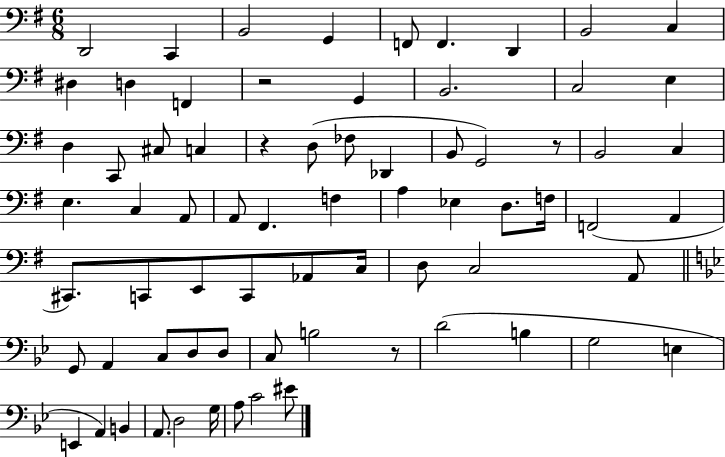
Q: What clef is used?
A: bass